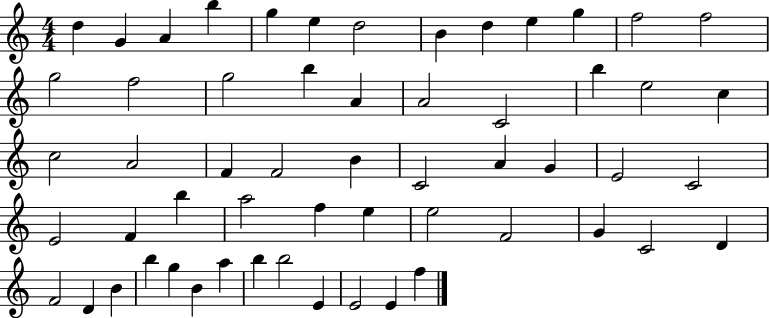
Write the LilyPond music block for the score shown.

{
  \clef treble
  \numericTimeSignature
  \time 4/4
  \key c \major
  d''4 g'4 a'4 b''4 | g''4 e''4 d''2 | b'4 d''4 e''4 g''4 | f''2 f''2 | \break g''2 f''2 | g''2 b''4 a'4 | a'2 c'2 | b''4 e''2 c''4 | \break c''2 a'2 | f'4 f'2 b'4 | c'2 a'4 g'4 | e'2 c'2 | \break e'2 f'4 b''4 | a''2 f''4 e''4 | e''2 f'2 | g'4 c'2 d'4 | \break f'2 d'4 b'4 | b''4 g''4 b'4 a''4 | b''4 b''2 e'4 | e'2 e'4 f''4 | \break \bar "|."
}